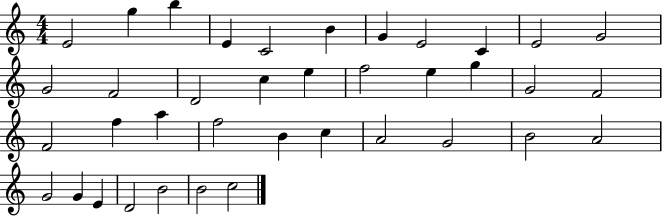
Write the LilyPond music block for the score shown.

{
  \clef treble
  \numericTimeSignature
  \time 4/4
  \key c \major
  e'2 g''4 b''4 | e'4 c'2 b'4 | g'4 e'2 c'4 | e'2 g'2 | \break g'2 f'2 | d'2 c''4 e''4 | f''2 e''4 g''4 | g'2 f'2 | \break f'2 f''4 a''4 | f''2 b'4 c''4 | a'2 g'2 | b'2 a'2 | \break g'2 g'4 e'4 | d'2 b'2 | b'2 c''2 | \bar "|."
}